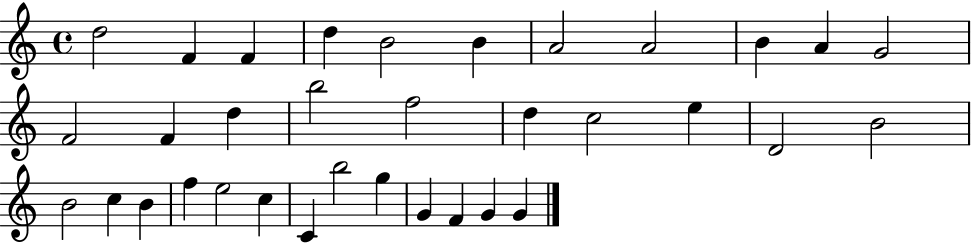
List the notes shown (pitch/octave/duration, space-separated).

D5/h F4/q F4/q D5/q B4/h B4/q A4/h A4/h B4/q A4/q G4/h F4/h F4/q D5/q B5/h F5/h D5/q C5/h E5/q D4/h B4/h B4/h C5/q B4/q F5/q E5/h C5/q C4/q B5/h G5/q G4/q F4/q G4/q G4/q